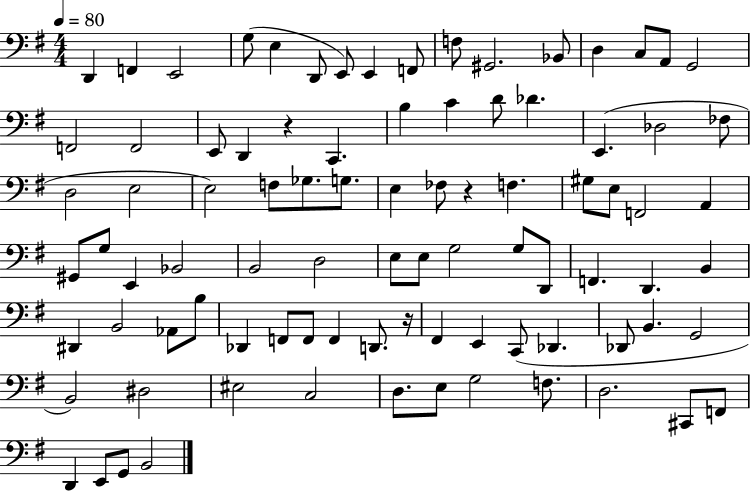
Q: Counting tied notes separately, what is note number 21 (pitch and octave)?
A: C2